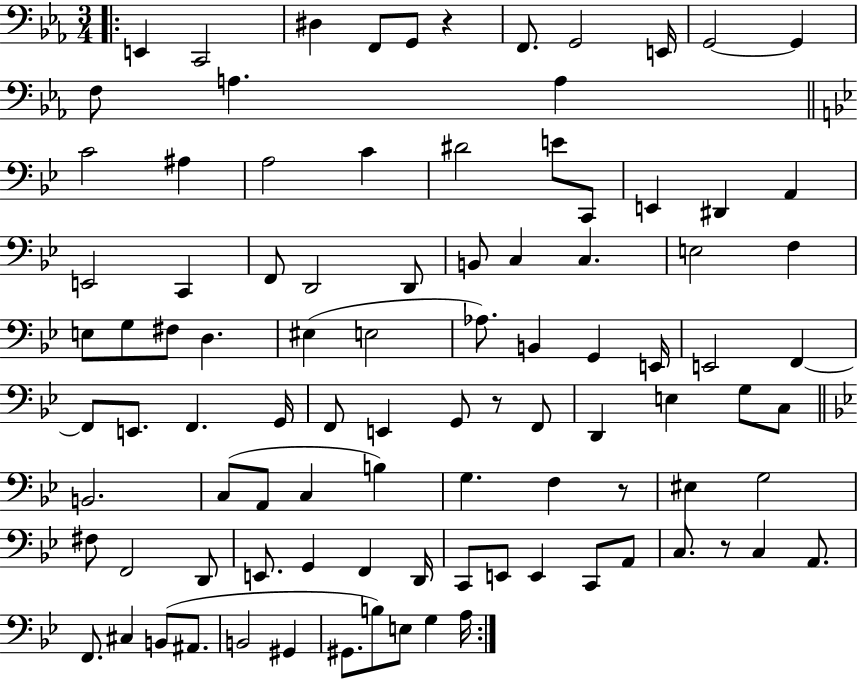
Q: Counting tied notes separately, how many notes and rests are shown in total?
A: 96